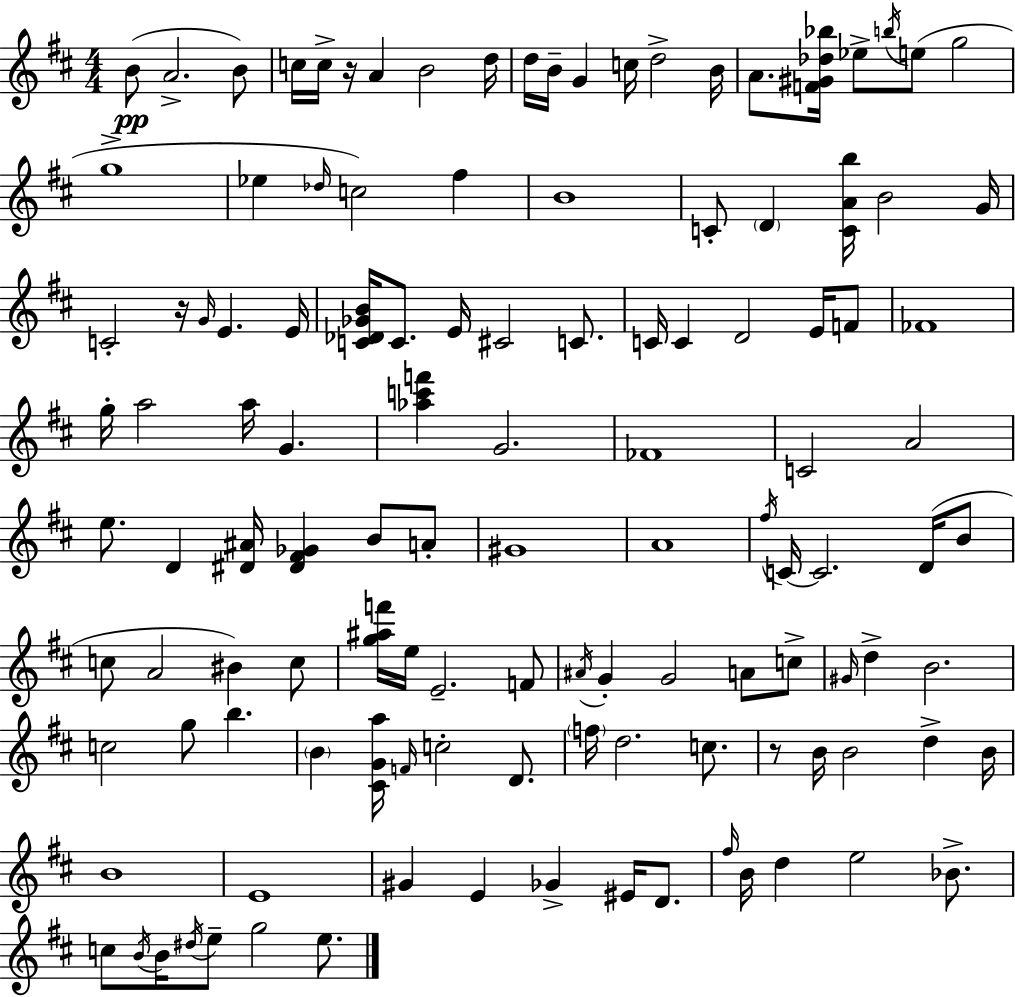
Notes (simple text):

B4/e A4/h. B4/e C5/s C5/s R/s A4/q B4/h D5/s D5/s B4/s G4/q C5/s D5/h B4/s A4/e. [F4,G#4,Db5,Bb5]/s Eb5/e {B5/s} E5/e G5/h G5/w Eb5/q {Db5/s} C5/h F#5/q B4/w C4/e D4/q [C4,A4,B5]/s B4/h G4/s C4/h R/s {G4/s} E4/q. E4/s [C4,Db4,Gb4,B4]/s C4/e. E4/s C#4/h C4/e. C4/s C4/q D4/h E4/s F4/e Fb4/w G5/s A5/h A5/s G4/q. [Ab5,C6,F6]/q G4/h. Fb4/w C4/h A4/h E5/e. D4/q [D#4,A#4]/s [D#4,F#4,Gb4]/q B4/e A4/e G#4/w A4/w {F#5/s} C4/s C4/h. D4/s B4/e C5/e A4/h B#4/q C5/e [G5,A#5,F6]/s E5/s E4/h. F4/e {A#4/s} G4/q G4/h A4/e C5/e {G#4/s} D5/q B4/h. C5/h G5/e B5/q. B4/q [C#4,G4,A5]/s {F4/s} C5/h D4/e. F5/s D5/h. C5/e. R/e B4/s B4/h D5/q B4/s B4/w E4/w G#4/q E4/q Gb4/q E#4/s D4/e. {F#5/s} B4/s D5/q E5/h Bb4/e. C5/e {B4/s} B4/s {D#5/s} E5/e G5/h E5/e.